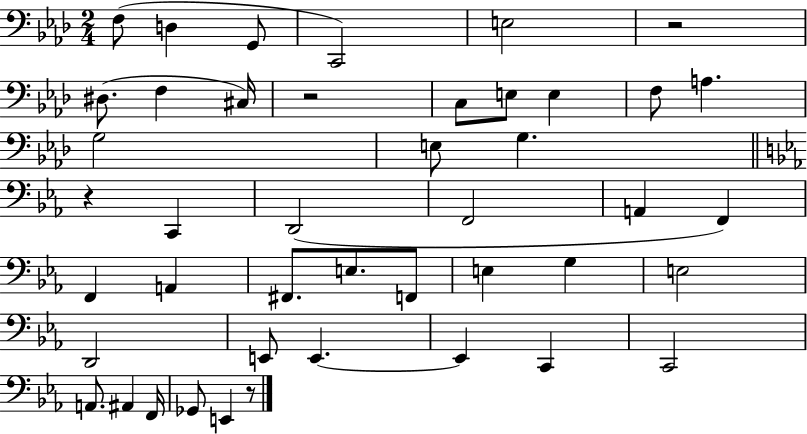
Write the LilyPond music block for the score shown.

{
  \clef bass
  \numericTimeSignature
  \time 2/4
  \key aes \major
  f8( d4 g,8 | c,2) | e2 | r2 | \break dis8.( f4 cis16) | r2 | c8 e8 e4 | f8 a4. | \break g2 | e8 g4. | \bar "||" \break \key ees \major r4 c,4 | d,2( | f,2 | a,4 f,4) | \break f,4 a,4 | fis,8. e8. f,8 | e4 g4 | e2 | \break d,2 | e,8 e,4.~ | e,4 c,4 | c,2 | \break a,8. ais,4 f,16 | ges,8 e,4 r8 | \bar "|."
}